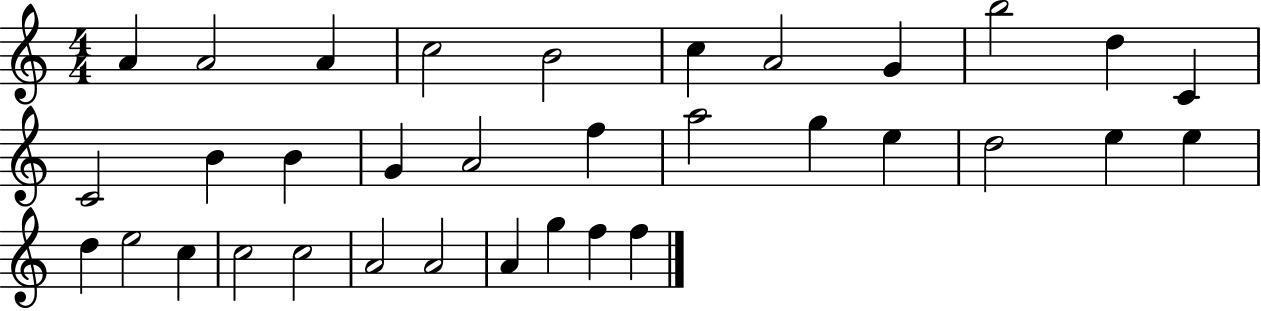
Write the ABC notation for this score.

X:1
T:
M:4/4
L:1/8
K:C
A2 A4 A2 | c4 B4 | c2 A4 G2 | b4 d2 C2 |
C4 B2 B2 | G2 A4 f2 | a4 g2 e2 | d4 e2 e2 |
d2 e4 c2 | c4 c4 | A4 A4 | A2 g2 f2 f2 |]